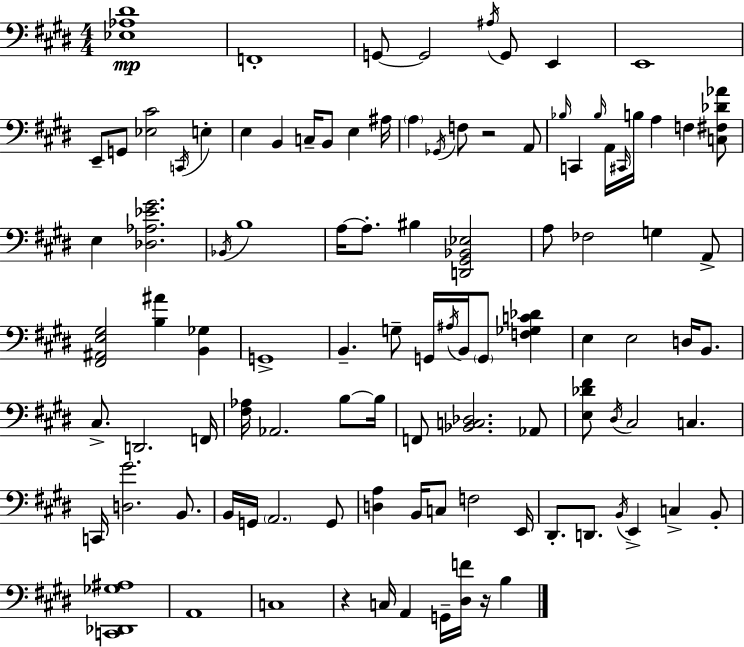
X:1
T:
M:4/4
L:1/8
K:E clef=bass
!mp![_E,_A,D]8 | .=F,,8 | =G,,- =G,,4 {/^A,/2} =G,, E,,2 | E,,8 |
!tenuto!E,, =G,, [_E,C]4 {/=C,,/2} .=E,2 | E,2 B,,2 !tenuto!=C,/2 B,, E,2 ^A,/2 | A,2 {/_G,,/2} =F, z4 A,, | {_B,/2} =C,,2 {_B,/2} A,,/2 {^C,,/2} =B,/2 A,2 =F,2 [=C,^F,_D_A] |
E,2 [_D,_A,_EG]6 | {/_B,,/2} =B,8 | A,/2- .A,3/2 ^B,2 [=D,,G,,_B,,_E,]4 | A, _F,4 =G,2 !accent!A,, |
[F,,^A,,E,G,]4 [B,^A]2 [B,,_G,]2 | !accent!=G,,8 | !tenuto!B,,3 !tenuto!=G, =G,,/2 {/^A,/2} B,,/2 =G,, [=F,_G,=C_D]2 | E,2 E,4 =D,/2 B,,3/2 |
!accent!C,3/2 =D,,6 =F,,/2 | [F,_A,]/2 _A,,6 B,- B,/2 | =F,, [_B,,=C,_D,]6 _A,, | [E,_DF] {/^D,/2} C,4 =C,3 |
=C,,/2 [=D,G]6 B,,3/2 | B,,/2 =G,,/2 A,,6 =G,, | [=D,A,]2 B,,/2 =C, =F,4 E,,/2 | .D,,3/2 =D,,3/2 {/B,,/2} !accent!E,,2 !accent!=C,2 .B,, |
[=C,,_D,,_G,^A,]8 | A,,8 | =C,8 | z2 =C,/2 A,,2 !tenuto!=G,,/2 [D,=F]/2 z/2 B,2 |]